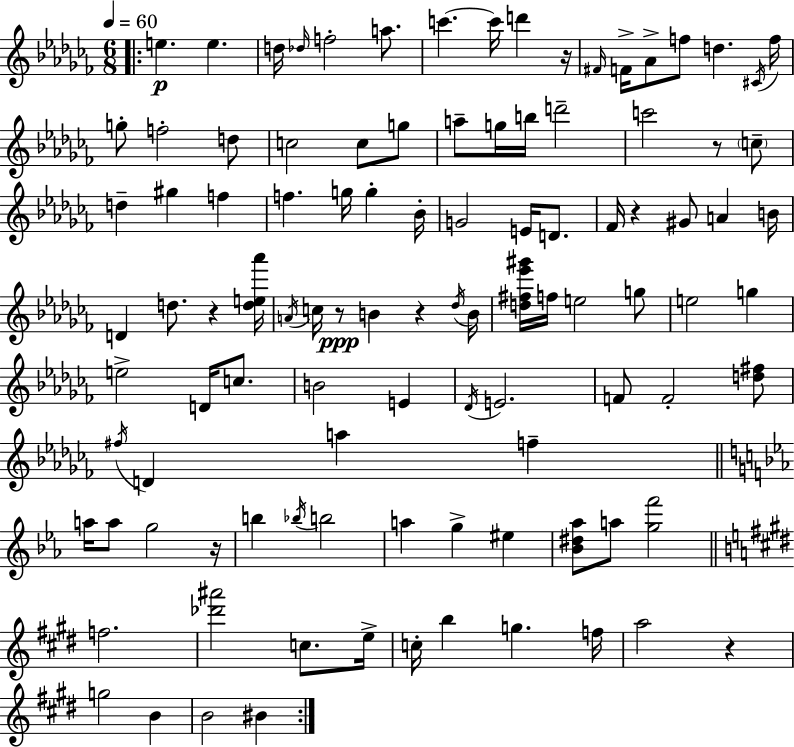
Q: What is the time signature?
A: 6/8